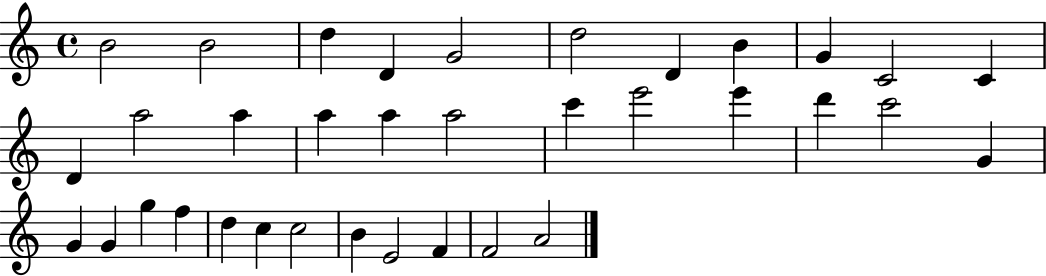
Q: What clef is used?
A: treble